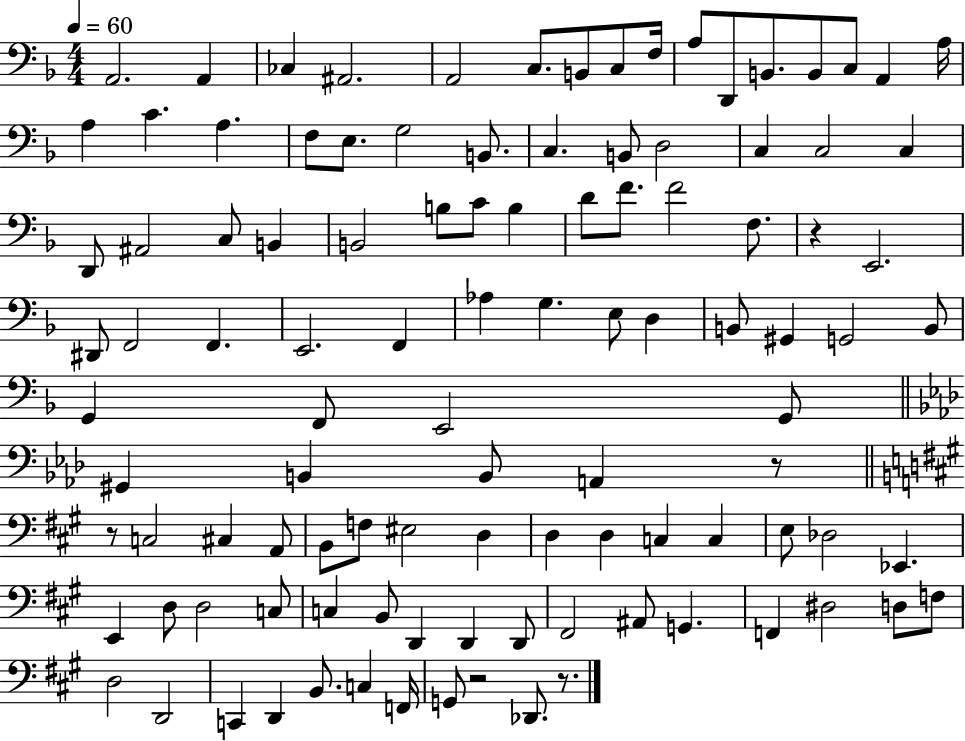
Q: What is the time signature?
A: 4/4